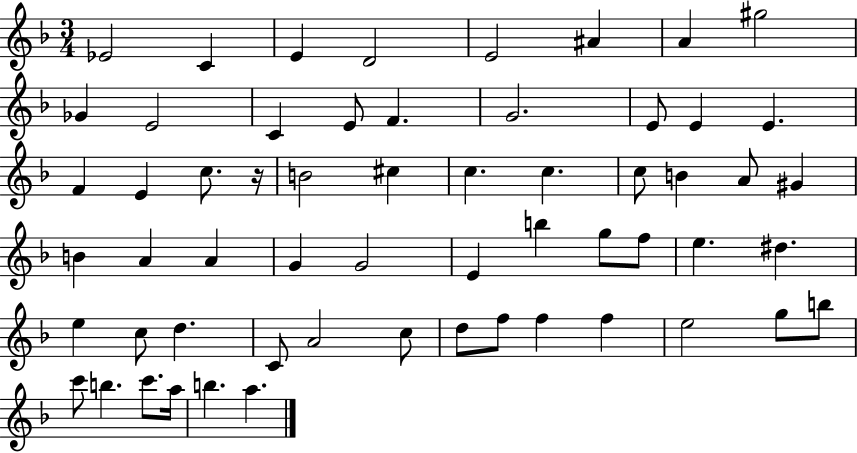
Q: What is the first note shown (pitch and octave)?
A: Eb4